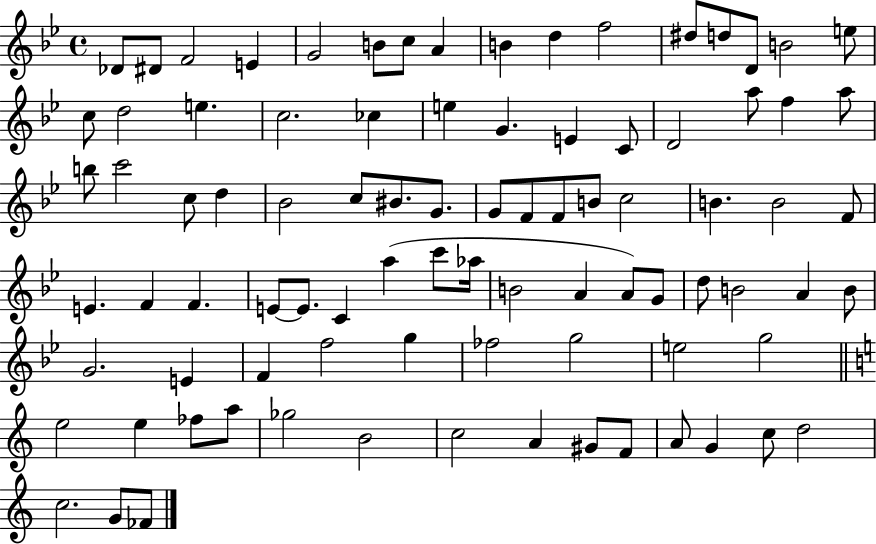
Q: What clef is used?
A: treble